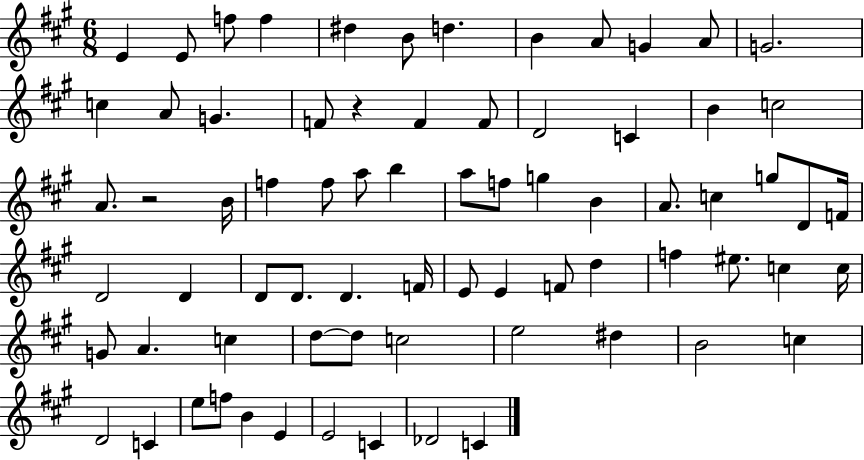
E4/q E4/e F5/e F5/q D#5/q B4/e D5/q. B4/q A4/e G4/q A4/e G4/h. C5/q A4/e G4/q. F4/e R/q F4/q F4/e D4/h C4/q B4/q C5/h A4/e. R/h B4/s F5/q F5/e A5/e B5/q A5/e F5/e G5/q B4/q A4/e. C5/q G5/e D4/e F4/s D4/h D4/q D4/e D4/e. D4/q. F4/s E4/e E4/q F4/e D5/q F5/q E#5/e. C5/q C5/s G4/e A4/q. C5/q D5/e D5/e C5/h E5/h D#5/q B4/h C5/q D4/h C4/q E5/e F5/e B4/q E4/q E4/h C4/q Db4/h C4/q